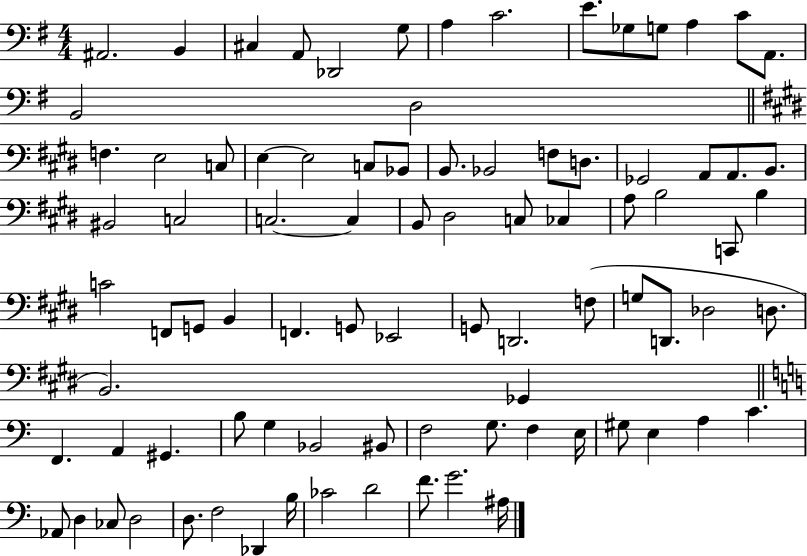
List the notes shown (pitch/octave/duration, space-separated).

A#2/h. B2/q C#3/q A2/e Db2/h G3/e A3/q C4/h. E4/e. Gb3/e G3/e A3/q C4/e A2/e. B2/h D3/h F3/q. E3/h C3/e E3/q E3/h C3/e Bb2/e B2/e. Bb2/h F3/e D3/e. Gb2/h A2/e A2/e. B2/e. B#2/h C3/h C3/h. C3/q B2/e D#3/h C3/e Cb3/q A3/e B3/h C2/e B3/q C4/h F2/e G2/e B2/q F2/q. G2/e Eb2/h G2/e D2/h. F3/e G3/e D2/e. Db3/h D3/e. B2/h. Gb2/q F2/q. A2/q G#2/q. B3/e G3/q Bb2/h B#2/e F3/h G3/e. F3/q E3/s G#3/e E3/q A3/q C4/q. Ab2/e D3/q Cb3/e D3/h D3/e. F3/h Db2/q B3/s Cb4/h D4/h F4/e. G4/h. A#3/s